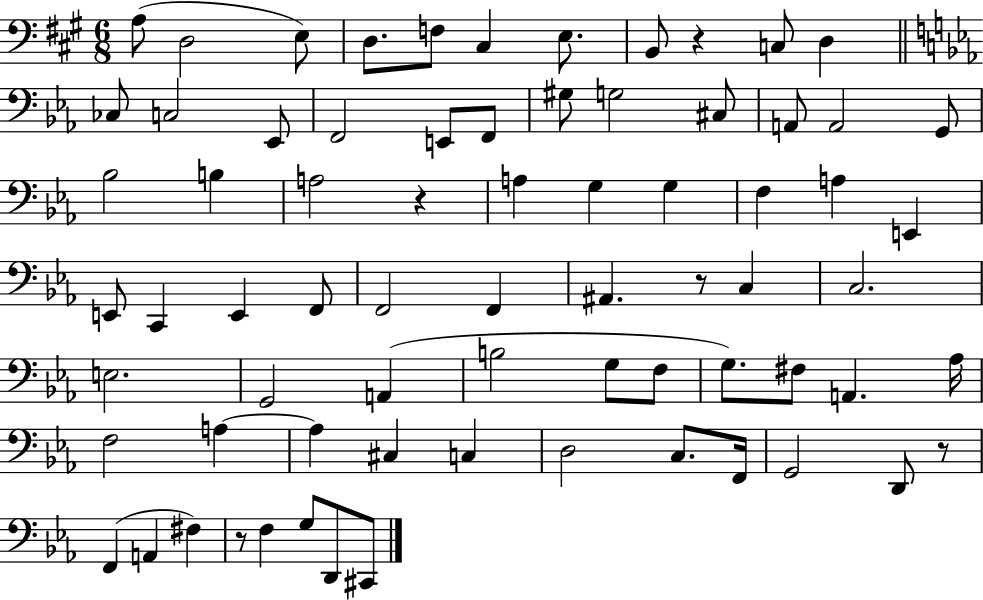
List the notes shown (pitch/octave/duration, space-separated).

A3/e D3/h E3/e D3/e. F3/e C#3/q E3/e. B2/e R/q C3/e D3/q Cb3/e C3/h Eb2/e F2/h E2/e F2/e G#3/e G3/h C#3/e A2/e A2/h G2/e Bb3/h B3/q A3/h R/q A3/q G3/q G3/q F3/q A3/q E2/q E2/e C2/q E2/q F2/e F2/h F2/q A#2/q. R/e C3/q C3/h. E3/h. G2/h A2/q B3/h G3/e F3/e G3/e. F#3/e A2/q. Ab3/s F3/h A3/q A3/q C#3/q C3/q D3/h C3/e. F2/s G2/h D2/e R/e F2/q A2/q F#3/q R/e F3/q G3/e D2/e C#2/e